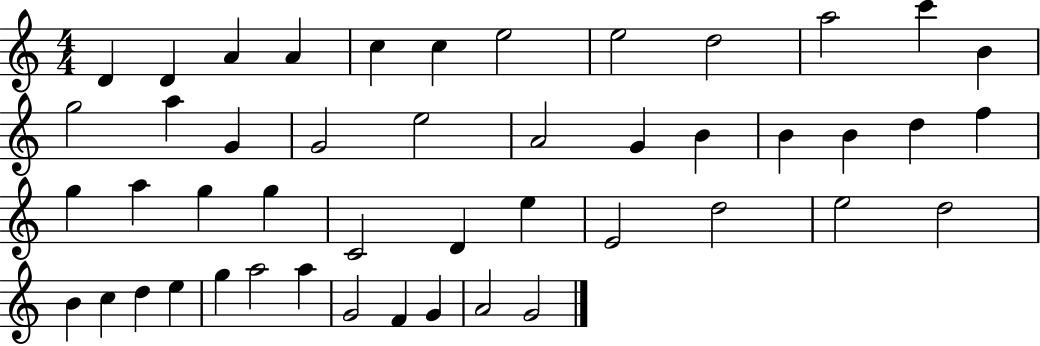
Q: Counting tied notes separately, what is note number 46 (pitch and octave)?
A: A4